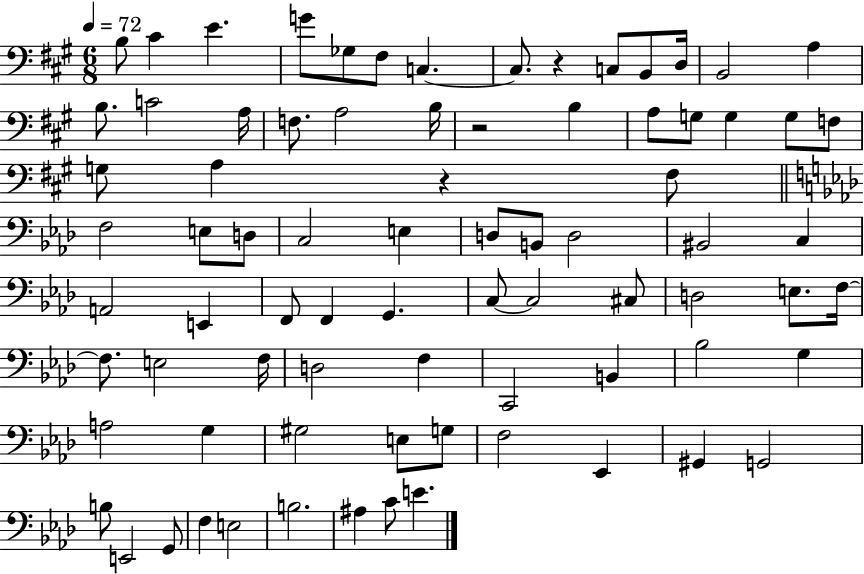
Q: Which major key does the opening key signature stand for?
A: A major